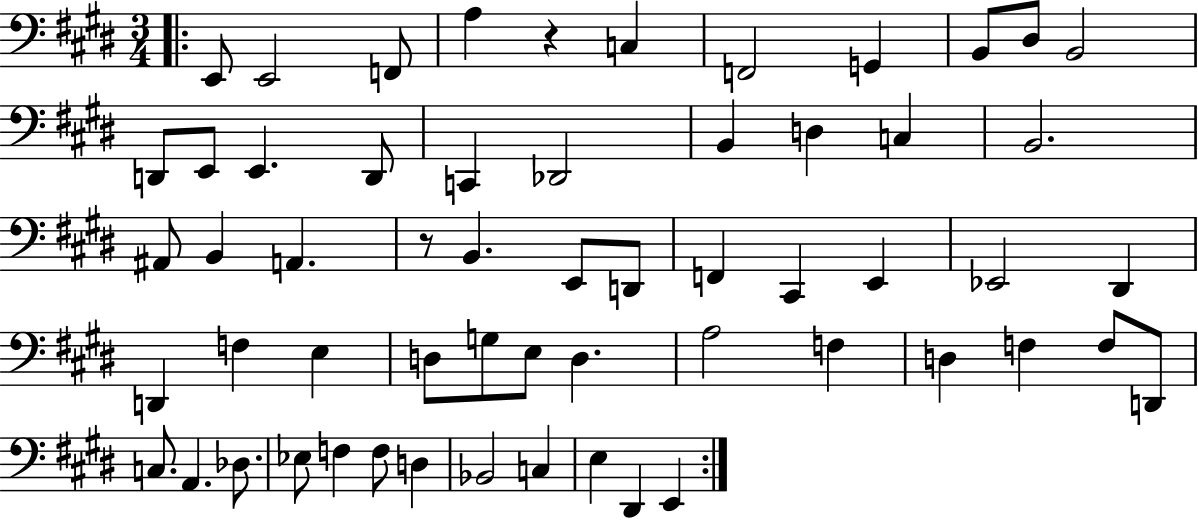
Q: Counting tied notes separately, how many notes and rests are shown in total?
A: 58